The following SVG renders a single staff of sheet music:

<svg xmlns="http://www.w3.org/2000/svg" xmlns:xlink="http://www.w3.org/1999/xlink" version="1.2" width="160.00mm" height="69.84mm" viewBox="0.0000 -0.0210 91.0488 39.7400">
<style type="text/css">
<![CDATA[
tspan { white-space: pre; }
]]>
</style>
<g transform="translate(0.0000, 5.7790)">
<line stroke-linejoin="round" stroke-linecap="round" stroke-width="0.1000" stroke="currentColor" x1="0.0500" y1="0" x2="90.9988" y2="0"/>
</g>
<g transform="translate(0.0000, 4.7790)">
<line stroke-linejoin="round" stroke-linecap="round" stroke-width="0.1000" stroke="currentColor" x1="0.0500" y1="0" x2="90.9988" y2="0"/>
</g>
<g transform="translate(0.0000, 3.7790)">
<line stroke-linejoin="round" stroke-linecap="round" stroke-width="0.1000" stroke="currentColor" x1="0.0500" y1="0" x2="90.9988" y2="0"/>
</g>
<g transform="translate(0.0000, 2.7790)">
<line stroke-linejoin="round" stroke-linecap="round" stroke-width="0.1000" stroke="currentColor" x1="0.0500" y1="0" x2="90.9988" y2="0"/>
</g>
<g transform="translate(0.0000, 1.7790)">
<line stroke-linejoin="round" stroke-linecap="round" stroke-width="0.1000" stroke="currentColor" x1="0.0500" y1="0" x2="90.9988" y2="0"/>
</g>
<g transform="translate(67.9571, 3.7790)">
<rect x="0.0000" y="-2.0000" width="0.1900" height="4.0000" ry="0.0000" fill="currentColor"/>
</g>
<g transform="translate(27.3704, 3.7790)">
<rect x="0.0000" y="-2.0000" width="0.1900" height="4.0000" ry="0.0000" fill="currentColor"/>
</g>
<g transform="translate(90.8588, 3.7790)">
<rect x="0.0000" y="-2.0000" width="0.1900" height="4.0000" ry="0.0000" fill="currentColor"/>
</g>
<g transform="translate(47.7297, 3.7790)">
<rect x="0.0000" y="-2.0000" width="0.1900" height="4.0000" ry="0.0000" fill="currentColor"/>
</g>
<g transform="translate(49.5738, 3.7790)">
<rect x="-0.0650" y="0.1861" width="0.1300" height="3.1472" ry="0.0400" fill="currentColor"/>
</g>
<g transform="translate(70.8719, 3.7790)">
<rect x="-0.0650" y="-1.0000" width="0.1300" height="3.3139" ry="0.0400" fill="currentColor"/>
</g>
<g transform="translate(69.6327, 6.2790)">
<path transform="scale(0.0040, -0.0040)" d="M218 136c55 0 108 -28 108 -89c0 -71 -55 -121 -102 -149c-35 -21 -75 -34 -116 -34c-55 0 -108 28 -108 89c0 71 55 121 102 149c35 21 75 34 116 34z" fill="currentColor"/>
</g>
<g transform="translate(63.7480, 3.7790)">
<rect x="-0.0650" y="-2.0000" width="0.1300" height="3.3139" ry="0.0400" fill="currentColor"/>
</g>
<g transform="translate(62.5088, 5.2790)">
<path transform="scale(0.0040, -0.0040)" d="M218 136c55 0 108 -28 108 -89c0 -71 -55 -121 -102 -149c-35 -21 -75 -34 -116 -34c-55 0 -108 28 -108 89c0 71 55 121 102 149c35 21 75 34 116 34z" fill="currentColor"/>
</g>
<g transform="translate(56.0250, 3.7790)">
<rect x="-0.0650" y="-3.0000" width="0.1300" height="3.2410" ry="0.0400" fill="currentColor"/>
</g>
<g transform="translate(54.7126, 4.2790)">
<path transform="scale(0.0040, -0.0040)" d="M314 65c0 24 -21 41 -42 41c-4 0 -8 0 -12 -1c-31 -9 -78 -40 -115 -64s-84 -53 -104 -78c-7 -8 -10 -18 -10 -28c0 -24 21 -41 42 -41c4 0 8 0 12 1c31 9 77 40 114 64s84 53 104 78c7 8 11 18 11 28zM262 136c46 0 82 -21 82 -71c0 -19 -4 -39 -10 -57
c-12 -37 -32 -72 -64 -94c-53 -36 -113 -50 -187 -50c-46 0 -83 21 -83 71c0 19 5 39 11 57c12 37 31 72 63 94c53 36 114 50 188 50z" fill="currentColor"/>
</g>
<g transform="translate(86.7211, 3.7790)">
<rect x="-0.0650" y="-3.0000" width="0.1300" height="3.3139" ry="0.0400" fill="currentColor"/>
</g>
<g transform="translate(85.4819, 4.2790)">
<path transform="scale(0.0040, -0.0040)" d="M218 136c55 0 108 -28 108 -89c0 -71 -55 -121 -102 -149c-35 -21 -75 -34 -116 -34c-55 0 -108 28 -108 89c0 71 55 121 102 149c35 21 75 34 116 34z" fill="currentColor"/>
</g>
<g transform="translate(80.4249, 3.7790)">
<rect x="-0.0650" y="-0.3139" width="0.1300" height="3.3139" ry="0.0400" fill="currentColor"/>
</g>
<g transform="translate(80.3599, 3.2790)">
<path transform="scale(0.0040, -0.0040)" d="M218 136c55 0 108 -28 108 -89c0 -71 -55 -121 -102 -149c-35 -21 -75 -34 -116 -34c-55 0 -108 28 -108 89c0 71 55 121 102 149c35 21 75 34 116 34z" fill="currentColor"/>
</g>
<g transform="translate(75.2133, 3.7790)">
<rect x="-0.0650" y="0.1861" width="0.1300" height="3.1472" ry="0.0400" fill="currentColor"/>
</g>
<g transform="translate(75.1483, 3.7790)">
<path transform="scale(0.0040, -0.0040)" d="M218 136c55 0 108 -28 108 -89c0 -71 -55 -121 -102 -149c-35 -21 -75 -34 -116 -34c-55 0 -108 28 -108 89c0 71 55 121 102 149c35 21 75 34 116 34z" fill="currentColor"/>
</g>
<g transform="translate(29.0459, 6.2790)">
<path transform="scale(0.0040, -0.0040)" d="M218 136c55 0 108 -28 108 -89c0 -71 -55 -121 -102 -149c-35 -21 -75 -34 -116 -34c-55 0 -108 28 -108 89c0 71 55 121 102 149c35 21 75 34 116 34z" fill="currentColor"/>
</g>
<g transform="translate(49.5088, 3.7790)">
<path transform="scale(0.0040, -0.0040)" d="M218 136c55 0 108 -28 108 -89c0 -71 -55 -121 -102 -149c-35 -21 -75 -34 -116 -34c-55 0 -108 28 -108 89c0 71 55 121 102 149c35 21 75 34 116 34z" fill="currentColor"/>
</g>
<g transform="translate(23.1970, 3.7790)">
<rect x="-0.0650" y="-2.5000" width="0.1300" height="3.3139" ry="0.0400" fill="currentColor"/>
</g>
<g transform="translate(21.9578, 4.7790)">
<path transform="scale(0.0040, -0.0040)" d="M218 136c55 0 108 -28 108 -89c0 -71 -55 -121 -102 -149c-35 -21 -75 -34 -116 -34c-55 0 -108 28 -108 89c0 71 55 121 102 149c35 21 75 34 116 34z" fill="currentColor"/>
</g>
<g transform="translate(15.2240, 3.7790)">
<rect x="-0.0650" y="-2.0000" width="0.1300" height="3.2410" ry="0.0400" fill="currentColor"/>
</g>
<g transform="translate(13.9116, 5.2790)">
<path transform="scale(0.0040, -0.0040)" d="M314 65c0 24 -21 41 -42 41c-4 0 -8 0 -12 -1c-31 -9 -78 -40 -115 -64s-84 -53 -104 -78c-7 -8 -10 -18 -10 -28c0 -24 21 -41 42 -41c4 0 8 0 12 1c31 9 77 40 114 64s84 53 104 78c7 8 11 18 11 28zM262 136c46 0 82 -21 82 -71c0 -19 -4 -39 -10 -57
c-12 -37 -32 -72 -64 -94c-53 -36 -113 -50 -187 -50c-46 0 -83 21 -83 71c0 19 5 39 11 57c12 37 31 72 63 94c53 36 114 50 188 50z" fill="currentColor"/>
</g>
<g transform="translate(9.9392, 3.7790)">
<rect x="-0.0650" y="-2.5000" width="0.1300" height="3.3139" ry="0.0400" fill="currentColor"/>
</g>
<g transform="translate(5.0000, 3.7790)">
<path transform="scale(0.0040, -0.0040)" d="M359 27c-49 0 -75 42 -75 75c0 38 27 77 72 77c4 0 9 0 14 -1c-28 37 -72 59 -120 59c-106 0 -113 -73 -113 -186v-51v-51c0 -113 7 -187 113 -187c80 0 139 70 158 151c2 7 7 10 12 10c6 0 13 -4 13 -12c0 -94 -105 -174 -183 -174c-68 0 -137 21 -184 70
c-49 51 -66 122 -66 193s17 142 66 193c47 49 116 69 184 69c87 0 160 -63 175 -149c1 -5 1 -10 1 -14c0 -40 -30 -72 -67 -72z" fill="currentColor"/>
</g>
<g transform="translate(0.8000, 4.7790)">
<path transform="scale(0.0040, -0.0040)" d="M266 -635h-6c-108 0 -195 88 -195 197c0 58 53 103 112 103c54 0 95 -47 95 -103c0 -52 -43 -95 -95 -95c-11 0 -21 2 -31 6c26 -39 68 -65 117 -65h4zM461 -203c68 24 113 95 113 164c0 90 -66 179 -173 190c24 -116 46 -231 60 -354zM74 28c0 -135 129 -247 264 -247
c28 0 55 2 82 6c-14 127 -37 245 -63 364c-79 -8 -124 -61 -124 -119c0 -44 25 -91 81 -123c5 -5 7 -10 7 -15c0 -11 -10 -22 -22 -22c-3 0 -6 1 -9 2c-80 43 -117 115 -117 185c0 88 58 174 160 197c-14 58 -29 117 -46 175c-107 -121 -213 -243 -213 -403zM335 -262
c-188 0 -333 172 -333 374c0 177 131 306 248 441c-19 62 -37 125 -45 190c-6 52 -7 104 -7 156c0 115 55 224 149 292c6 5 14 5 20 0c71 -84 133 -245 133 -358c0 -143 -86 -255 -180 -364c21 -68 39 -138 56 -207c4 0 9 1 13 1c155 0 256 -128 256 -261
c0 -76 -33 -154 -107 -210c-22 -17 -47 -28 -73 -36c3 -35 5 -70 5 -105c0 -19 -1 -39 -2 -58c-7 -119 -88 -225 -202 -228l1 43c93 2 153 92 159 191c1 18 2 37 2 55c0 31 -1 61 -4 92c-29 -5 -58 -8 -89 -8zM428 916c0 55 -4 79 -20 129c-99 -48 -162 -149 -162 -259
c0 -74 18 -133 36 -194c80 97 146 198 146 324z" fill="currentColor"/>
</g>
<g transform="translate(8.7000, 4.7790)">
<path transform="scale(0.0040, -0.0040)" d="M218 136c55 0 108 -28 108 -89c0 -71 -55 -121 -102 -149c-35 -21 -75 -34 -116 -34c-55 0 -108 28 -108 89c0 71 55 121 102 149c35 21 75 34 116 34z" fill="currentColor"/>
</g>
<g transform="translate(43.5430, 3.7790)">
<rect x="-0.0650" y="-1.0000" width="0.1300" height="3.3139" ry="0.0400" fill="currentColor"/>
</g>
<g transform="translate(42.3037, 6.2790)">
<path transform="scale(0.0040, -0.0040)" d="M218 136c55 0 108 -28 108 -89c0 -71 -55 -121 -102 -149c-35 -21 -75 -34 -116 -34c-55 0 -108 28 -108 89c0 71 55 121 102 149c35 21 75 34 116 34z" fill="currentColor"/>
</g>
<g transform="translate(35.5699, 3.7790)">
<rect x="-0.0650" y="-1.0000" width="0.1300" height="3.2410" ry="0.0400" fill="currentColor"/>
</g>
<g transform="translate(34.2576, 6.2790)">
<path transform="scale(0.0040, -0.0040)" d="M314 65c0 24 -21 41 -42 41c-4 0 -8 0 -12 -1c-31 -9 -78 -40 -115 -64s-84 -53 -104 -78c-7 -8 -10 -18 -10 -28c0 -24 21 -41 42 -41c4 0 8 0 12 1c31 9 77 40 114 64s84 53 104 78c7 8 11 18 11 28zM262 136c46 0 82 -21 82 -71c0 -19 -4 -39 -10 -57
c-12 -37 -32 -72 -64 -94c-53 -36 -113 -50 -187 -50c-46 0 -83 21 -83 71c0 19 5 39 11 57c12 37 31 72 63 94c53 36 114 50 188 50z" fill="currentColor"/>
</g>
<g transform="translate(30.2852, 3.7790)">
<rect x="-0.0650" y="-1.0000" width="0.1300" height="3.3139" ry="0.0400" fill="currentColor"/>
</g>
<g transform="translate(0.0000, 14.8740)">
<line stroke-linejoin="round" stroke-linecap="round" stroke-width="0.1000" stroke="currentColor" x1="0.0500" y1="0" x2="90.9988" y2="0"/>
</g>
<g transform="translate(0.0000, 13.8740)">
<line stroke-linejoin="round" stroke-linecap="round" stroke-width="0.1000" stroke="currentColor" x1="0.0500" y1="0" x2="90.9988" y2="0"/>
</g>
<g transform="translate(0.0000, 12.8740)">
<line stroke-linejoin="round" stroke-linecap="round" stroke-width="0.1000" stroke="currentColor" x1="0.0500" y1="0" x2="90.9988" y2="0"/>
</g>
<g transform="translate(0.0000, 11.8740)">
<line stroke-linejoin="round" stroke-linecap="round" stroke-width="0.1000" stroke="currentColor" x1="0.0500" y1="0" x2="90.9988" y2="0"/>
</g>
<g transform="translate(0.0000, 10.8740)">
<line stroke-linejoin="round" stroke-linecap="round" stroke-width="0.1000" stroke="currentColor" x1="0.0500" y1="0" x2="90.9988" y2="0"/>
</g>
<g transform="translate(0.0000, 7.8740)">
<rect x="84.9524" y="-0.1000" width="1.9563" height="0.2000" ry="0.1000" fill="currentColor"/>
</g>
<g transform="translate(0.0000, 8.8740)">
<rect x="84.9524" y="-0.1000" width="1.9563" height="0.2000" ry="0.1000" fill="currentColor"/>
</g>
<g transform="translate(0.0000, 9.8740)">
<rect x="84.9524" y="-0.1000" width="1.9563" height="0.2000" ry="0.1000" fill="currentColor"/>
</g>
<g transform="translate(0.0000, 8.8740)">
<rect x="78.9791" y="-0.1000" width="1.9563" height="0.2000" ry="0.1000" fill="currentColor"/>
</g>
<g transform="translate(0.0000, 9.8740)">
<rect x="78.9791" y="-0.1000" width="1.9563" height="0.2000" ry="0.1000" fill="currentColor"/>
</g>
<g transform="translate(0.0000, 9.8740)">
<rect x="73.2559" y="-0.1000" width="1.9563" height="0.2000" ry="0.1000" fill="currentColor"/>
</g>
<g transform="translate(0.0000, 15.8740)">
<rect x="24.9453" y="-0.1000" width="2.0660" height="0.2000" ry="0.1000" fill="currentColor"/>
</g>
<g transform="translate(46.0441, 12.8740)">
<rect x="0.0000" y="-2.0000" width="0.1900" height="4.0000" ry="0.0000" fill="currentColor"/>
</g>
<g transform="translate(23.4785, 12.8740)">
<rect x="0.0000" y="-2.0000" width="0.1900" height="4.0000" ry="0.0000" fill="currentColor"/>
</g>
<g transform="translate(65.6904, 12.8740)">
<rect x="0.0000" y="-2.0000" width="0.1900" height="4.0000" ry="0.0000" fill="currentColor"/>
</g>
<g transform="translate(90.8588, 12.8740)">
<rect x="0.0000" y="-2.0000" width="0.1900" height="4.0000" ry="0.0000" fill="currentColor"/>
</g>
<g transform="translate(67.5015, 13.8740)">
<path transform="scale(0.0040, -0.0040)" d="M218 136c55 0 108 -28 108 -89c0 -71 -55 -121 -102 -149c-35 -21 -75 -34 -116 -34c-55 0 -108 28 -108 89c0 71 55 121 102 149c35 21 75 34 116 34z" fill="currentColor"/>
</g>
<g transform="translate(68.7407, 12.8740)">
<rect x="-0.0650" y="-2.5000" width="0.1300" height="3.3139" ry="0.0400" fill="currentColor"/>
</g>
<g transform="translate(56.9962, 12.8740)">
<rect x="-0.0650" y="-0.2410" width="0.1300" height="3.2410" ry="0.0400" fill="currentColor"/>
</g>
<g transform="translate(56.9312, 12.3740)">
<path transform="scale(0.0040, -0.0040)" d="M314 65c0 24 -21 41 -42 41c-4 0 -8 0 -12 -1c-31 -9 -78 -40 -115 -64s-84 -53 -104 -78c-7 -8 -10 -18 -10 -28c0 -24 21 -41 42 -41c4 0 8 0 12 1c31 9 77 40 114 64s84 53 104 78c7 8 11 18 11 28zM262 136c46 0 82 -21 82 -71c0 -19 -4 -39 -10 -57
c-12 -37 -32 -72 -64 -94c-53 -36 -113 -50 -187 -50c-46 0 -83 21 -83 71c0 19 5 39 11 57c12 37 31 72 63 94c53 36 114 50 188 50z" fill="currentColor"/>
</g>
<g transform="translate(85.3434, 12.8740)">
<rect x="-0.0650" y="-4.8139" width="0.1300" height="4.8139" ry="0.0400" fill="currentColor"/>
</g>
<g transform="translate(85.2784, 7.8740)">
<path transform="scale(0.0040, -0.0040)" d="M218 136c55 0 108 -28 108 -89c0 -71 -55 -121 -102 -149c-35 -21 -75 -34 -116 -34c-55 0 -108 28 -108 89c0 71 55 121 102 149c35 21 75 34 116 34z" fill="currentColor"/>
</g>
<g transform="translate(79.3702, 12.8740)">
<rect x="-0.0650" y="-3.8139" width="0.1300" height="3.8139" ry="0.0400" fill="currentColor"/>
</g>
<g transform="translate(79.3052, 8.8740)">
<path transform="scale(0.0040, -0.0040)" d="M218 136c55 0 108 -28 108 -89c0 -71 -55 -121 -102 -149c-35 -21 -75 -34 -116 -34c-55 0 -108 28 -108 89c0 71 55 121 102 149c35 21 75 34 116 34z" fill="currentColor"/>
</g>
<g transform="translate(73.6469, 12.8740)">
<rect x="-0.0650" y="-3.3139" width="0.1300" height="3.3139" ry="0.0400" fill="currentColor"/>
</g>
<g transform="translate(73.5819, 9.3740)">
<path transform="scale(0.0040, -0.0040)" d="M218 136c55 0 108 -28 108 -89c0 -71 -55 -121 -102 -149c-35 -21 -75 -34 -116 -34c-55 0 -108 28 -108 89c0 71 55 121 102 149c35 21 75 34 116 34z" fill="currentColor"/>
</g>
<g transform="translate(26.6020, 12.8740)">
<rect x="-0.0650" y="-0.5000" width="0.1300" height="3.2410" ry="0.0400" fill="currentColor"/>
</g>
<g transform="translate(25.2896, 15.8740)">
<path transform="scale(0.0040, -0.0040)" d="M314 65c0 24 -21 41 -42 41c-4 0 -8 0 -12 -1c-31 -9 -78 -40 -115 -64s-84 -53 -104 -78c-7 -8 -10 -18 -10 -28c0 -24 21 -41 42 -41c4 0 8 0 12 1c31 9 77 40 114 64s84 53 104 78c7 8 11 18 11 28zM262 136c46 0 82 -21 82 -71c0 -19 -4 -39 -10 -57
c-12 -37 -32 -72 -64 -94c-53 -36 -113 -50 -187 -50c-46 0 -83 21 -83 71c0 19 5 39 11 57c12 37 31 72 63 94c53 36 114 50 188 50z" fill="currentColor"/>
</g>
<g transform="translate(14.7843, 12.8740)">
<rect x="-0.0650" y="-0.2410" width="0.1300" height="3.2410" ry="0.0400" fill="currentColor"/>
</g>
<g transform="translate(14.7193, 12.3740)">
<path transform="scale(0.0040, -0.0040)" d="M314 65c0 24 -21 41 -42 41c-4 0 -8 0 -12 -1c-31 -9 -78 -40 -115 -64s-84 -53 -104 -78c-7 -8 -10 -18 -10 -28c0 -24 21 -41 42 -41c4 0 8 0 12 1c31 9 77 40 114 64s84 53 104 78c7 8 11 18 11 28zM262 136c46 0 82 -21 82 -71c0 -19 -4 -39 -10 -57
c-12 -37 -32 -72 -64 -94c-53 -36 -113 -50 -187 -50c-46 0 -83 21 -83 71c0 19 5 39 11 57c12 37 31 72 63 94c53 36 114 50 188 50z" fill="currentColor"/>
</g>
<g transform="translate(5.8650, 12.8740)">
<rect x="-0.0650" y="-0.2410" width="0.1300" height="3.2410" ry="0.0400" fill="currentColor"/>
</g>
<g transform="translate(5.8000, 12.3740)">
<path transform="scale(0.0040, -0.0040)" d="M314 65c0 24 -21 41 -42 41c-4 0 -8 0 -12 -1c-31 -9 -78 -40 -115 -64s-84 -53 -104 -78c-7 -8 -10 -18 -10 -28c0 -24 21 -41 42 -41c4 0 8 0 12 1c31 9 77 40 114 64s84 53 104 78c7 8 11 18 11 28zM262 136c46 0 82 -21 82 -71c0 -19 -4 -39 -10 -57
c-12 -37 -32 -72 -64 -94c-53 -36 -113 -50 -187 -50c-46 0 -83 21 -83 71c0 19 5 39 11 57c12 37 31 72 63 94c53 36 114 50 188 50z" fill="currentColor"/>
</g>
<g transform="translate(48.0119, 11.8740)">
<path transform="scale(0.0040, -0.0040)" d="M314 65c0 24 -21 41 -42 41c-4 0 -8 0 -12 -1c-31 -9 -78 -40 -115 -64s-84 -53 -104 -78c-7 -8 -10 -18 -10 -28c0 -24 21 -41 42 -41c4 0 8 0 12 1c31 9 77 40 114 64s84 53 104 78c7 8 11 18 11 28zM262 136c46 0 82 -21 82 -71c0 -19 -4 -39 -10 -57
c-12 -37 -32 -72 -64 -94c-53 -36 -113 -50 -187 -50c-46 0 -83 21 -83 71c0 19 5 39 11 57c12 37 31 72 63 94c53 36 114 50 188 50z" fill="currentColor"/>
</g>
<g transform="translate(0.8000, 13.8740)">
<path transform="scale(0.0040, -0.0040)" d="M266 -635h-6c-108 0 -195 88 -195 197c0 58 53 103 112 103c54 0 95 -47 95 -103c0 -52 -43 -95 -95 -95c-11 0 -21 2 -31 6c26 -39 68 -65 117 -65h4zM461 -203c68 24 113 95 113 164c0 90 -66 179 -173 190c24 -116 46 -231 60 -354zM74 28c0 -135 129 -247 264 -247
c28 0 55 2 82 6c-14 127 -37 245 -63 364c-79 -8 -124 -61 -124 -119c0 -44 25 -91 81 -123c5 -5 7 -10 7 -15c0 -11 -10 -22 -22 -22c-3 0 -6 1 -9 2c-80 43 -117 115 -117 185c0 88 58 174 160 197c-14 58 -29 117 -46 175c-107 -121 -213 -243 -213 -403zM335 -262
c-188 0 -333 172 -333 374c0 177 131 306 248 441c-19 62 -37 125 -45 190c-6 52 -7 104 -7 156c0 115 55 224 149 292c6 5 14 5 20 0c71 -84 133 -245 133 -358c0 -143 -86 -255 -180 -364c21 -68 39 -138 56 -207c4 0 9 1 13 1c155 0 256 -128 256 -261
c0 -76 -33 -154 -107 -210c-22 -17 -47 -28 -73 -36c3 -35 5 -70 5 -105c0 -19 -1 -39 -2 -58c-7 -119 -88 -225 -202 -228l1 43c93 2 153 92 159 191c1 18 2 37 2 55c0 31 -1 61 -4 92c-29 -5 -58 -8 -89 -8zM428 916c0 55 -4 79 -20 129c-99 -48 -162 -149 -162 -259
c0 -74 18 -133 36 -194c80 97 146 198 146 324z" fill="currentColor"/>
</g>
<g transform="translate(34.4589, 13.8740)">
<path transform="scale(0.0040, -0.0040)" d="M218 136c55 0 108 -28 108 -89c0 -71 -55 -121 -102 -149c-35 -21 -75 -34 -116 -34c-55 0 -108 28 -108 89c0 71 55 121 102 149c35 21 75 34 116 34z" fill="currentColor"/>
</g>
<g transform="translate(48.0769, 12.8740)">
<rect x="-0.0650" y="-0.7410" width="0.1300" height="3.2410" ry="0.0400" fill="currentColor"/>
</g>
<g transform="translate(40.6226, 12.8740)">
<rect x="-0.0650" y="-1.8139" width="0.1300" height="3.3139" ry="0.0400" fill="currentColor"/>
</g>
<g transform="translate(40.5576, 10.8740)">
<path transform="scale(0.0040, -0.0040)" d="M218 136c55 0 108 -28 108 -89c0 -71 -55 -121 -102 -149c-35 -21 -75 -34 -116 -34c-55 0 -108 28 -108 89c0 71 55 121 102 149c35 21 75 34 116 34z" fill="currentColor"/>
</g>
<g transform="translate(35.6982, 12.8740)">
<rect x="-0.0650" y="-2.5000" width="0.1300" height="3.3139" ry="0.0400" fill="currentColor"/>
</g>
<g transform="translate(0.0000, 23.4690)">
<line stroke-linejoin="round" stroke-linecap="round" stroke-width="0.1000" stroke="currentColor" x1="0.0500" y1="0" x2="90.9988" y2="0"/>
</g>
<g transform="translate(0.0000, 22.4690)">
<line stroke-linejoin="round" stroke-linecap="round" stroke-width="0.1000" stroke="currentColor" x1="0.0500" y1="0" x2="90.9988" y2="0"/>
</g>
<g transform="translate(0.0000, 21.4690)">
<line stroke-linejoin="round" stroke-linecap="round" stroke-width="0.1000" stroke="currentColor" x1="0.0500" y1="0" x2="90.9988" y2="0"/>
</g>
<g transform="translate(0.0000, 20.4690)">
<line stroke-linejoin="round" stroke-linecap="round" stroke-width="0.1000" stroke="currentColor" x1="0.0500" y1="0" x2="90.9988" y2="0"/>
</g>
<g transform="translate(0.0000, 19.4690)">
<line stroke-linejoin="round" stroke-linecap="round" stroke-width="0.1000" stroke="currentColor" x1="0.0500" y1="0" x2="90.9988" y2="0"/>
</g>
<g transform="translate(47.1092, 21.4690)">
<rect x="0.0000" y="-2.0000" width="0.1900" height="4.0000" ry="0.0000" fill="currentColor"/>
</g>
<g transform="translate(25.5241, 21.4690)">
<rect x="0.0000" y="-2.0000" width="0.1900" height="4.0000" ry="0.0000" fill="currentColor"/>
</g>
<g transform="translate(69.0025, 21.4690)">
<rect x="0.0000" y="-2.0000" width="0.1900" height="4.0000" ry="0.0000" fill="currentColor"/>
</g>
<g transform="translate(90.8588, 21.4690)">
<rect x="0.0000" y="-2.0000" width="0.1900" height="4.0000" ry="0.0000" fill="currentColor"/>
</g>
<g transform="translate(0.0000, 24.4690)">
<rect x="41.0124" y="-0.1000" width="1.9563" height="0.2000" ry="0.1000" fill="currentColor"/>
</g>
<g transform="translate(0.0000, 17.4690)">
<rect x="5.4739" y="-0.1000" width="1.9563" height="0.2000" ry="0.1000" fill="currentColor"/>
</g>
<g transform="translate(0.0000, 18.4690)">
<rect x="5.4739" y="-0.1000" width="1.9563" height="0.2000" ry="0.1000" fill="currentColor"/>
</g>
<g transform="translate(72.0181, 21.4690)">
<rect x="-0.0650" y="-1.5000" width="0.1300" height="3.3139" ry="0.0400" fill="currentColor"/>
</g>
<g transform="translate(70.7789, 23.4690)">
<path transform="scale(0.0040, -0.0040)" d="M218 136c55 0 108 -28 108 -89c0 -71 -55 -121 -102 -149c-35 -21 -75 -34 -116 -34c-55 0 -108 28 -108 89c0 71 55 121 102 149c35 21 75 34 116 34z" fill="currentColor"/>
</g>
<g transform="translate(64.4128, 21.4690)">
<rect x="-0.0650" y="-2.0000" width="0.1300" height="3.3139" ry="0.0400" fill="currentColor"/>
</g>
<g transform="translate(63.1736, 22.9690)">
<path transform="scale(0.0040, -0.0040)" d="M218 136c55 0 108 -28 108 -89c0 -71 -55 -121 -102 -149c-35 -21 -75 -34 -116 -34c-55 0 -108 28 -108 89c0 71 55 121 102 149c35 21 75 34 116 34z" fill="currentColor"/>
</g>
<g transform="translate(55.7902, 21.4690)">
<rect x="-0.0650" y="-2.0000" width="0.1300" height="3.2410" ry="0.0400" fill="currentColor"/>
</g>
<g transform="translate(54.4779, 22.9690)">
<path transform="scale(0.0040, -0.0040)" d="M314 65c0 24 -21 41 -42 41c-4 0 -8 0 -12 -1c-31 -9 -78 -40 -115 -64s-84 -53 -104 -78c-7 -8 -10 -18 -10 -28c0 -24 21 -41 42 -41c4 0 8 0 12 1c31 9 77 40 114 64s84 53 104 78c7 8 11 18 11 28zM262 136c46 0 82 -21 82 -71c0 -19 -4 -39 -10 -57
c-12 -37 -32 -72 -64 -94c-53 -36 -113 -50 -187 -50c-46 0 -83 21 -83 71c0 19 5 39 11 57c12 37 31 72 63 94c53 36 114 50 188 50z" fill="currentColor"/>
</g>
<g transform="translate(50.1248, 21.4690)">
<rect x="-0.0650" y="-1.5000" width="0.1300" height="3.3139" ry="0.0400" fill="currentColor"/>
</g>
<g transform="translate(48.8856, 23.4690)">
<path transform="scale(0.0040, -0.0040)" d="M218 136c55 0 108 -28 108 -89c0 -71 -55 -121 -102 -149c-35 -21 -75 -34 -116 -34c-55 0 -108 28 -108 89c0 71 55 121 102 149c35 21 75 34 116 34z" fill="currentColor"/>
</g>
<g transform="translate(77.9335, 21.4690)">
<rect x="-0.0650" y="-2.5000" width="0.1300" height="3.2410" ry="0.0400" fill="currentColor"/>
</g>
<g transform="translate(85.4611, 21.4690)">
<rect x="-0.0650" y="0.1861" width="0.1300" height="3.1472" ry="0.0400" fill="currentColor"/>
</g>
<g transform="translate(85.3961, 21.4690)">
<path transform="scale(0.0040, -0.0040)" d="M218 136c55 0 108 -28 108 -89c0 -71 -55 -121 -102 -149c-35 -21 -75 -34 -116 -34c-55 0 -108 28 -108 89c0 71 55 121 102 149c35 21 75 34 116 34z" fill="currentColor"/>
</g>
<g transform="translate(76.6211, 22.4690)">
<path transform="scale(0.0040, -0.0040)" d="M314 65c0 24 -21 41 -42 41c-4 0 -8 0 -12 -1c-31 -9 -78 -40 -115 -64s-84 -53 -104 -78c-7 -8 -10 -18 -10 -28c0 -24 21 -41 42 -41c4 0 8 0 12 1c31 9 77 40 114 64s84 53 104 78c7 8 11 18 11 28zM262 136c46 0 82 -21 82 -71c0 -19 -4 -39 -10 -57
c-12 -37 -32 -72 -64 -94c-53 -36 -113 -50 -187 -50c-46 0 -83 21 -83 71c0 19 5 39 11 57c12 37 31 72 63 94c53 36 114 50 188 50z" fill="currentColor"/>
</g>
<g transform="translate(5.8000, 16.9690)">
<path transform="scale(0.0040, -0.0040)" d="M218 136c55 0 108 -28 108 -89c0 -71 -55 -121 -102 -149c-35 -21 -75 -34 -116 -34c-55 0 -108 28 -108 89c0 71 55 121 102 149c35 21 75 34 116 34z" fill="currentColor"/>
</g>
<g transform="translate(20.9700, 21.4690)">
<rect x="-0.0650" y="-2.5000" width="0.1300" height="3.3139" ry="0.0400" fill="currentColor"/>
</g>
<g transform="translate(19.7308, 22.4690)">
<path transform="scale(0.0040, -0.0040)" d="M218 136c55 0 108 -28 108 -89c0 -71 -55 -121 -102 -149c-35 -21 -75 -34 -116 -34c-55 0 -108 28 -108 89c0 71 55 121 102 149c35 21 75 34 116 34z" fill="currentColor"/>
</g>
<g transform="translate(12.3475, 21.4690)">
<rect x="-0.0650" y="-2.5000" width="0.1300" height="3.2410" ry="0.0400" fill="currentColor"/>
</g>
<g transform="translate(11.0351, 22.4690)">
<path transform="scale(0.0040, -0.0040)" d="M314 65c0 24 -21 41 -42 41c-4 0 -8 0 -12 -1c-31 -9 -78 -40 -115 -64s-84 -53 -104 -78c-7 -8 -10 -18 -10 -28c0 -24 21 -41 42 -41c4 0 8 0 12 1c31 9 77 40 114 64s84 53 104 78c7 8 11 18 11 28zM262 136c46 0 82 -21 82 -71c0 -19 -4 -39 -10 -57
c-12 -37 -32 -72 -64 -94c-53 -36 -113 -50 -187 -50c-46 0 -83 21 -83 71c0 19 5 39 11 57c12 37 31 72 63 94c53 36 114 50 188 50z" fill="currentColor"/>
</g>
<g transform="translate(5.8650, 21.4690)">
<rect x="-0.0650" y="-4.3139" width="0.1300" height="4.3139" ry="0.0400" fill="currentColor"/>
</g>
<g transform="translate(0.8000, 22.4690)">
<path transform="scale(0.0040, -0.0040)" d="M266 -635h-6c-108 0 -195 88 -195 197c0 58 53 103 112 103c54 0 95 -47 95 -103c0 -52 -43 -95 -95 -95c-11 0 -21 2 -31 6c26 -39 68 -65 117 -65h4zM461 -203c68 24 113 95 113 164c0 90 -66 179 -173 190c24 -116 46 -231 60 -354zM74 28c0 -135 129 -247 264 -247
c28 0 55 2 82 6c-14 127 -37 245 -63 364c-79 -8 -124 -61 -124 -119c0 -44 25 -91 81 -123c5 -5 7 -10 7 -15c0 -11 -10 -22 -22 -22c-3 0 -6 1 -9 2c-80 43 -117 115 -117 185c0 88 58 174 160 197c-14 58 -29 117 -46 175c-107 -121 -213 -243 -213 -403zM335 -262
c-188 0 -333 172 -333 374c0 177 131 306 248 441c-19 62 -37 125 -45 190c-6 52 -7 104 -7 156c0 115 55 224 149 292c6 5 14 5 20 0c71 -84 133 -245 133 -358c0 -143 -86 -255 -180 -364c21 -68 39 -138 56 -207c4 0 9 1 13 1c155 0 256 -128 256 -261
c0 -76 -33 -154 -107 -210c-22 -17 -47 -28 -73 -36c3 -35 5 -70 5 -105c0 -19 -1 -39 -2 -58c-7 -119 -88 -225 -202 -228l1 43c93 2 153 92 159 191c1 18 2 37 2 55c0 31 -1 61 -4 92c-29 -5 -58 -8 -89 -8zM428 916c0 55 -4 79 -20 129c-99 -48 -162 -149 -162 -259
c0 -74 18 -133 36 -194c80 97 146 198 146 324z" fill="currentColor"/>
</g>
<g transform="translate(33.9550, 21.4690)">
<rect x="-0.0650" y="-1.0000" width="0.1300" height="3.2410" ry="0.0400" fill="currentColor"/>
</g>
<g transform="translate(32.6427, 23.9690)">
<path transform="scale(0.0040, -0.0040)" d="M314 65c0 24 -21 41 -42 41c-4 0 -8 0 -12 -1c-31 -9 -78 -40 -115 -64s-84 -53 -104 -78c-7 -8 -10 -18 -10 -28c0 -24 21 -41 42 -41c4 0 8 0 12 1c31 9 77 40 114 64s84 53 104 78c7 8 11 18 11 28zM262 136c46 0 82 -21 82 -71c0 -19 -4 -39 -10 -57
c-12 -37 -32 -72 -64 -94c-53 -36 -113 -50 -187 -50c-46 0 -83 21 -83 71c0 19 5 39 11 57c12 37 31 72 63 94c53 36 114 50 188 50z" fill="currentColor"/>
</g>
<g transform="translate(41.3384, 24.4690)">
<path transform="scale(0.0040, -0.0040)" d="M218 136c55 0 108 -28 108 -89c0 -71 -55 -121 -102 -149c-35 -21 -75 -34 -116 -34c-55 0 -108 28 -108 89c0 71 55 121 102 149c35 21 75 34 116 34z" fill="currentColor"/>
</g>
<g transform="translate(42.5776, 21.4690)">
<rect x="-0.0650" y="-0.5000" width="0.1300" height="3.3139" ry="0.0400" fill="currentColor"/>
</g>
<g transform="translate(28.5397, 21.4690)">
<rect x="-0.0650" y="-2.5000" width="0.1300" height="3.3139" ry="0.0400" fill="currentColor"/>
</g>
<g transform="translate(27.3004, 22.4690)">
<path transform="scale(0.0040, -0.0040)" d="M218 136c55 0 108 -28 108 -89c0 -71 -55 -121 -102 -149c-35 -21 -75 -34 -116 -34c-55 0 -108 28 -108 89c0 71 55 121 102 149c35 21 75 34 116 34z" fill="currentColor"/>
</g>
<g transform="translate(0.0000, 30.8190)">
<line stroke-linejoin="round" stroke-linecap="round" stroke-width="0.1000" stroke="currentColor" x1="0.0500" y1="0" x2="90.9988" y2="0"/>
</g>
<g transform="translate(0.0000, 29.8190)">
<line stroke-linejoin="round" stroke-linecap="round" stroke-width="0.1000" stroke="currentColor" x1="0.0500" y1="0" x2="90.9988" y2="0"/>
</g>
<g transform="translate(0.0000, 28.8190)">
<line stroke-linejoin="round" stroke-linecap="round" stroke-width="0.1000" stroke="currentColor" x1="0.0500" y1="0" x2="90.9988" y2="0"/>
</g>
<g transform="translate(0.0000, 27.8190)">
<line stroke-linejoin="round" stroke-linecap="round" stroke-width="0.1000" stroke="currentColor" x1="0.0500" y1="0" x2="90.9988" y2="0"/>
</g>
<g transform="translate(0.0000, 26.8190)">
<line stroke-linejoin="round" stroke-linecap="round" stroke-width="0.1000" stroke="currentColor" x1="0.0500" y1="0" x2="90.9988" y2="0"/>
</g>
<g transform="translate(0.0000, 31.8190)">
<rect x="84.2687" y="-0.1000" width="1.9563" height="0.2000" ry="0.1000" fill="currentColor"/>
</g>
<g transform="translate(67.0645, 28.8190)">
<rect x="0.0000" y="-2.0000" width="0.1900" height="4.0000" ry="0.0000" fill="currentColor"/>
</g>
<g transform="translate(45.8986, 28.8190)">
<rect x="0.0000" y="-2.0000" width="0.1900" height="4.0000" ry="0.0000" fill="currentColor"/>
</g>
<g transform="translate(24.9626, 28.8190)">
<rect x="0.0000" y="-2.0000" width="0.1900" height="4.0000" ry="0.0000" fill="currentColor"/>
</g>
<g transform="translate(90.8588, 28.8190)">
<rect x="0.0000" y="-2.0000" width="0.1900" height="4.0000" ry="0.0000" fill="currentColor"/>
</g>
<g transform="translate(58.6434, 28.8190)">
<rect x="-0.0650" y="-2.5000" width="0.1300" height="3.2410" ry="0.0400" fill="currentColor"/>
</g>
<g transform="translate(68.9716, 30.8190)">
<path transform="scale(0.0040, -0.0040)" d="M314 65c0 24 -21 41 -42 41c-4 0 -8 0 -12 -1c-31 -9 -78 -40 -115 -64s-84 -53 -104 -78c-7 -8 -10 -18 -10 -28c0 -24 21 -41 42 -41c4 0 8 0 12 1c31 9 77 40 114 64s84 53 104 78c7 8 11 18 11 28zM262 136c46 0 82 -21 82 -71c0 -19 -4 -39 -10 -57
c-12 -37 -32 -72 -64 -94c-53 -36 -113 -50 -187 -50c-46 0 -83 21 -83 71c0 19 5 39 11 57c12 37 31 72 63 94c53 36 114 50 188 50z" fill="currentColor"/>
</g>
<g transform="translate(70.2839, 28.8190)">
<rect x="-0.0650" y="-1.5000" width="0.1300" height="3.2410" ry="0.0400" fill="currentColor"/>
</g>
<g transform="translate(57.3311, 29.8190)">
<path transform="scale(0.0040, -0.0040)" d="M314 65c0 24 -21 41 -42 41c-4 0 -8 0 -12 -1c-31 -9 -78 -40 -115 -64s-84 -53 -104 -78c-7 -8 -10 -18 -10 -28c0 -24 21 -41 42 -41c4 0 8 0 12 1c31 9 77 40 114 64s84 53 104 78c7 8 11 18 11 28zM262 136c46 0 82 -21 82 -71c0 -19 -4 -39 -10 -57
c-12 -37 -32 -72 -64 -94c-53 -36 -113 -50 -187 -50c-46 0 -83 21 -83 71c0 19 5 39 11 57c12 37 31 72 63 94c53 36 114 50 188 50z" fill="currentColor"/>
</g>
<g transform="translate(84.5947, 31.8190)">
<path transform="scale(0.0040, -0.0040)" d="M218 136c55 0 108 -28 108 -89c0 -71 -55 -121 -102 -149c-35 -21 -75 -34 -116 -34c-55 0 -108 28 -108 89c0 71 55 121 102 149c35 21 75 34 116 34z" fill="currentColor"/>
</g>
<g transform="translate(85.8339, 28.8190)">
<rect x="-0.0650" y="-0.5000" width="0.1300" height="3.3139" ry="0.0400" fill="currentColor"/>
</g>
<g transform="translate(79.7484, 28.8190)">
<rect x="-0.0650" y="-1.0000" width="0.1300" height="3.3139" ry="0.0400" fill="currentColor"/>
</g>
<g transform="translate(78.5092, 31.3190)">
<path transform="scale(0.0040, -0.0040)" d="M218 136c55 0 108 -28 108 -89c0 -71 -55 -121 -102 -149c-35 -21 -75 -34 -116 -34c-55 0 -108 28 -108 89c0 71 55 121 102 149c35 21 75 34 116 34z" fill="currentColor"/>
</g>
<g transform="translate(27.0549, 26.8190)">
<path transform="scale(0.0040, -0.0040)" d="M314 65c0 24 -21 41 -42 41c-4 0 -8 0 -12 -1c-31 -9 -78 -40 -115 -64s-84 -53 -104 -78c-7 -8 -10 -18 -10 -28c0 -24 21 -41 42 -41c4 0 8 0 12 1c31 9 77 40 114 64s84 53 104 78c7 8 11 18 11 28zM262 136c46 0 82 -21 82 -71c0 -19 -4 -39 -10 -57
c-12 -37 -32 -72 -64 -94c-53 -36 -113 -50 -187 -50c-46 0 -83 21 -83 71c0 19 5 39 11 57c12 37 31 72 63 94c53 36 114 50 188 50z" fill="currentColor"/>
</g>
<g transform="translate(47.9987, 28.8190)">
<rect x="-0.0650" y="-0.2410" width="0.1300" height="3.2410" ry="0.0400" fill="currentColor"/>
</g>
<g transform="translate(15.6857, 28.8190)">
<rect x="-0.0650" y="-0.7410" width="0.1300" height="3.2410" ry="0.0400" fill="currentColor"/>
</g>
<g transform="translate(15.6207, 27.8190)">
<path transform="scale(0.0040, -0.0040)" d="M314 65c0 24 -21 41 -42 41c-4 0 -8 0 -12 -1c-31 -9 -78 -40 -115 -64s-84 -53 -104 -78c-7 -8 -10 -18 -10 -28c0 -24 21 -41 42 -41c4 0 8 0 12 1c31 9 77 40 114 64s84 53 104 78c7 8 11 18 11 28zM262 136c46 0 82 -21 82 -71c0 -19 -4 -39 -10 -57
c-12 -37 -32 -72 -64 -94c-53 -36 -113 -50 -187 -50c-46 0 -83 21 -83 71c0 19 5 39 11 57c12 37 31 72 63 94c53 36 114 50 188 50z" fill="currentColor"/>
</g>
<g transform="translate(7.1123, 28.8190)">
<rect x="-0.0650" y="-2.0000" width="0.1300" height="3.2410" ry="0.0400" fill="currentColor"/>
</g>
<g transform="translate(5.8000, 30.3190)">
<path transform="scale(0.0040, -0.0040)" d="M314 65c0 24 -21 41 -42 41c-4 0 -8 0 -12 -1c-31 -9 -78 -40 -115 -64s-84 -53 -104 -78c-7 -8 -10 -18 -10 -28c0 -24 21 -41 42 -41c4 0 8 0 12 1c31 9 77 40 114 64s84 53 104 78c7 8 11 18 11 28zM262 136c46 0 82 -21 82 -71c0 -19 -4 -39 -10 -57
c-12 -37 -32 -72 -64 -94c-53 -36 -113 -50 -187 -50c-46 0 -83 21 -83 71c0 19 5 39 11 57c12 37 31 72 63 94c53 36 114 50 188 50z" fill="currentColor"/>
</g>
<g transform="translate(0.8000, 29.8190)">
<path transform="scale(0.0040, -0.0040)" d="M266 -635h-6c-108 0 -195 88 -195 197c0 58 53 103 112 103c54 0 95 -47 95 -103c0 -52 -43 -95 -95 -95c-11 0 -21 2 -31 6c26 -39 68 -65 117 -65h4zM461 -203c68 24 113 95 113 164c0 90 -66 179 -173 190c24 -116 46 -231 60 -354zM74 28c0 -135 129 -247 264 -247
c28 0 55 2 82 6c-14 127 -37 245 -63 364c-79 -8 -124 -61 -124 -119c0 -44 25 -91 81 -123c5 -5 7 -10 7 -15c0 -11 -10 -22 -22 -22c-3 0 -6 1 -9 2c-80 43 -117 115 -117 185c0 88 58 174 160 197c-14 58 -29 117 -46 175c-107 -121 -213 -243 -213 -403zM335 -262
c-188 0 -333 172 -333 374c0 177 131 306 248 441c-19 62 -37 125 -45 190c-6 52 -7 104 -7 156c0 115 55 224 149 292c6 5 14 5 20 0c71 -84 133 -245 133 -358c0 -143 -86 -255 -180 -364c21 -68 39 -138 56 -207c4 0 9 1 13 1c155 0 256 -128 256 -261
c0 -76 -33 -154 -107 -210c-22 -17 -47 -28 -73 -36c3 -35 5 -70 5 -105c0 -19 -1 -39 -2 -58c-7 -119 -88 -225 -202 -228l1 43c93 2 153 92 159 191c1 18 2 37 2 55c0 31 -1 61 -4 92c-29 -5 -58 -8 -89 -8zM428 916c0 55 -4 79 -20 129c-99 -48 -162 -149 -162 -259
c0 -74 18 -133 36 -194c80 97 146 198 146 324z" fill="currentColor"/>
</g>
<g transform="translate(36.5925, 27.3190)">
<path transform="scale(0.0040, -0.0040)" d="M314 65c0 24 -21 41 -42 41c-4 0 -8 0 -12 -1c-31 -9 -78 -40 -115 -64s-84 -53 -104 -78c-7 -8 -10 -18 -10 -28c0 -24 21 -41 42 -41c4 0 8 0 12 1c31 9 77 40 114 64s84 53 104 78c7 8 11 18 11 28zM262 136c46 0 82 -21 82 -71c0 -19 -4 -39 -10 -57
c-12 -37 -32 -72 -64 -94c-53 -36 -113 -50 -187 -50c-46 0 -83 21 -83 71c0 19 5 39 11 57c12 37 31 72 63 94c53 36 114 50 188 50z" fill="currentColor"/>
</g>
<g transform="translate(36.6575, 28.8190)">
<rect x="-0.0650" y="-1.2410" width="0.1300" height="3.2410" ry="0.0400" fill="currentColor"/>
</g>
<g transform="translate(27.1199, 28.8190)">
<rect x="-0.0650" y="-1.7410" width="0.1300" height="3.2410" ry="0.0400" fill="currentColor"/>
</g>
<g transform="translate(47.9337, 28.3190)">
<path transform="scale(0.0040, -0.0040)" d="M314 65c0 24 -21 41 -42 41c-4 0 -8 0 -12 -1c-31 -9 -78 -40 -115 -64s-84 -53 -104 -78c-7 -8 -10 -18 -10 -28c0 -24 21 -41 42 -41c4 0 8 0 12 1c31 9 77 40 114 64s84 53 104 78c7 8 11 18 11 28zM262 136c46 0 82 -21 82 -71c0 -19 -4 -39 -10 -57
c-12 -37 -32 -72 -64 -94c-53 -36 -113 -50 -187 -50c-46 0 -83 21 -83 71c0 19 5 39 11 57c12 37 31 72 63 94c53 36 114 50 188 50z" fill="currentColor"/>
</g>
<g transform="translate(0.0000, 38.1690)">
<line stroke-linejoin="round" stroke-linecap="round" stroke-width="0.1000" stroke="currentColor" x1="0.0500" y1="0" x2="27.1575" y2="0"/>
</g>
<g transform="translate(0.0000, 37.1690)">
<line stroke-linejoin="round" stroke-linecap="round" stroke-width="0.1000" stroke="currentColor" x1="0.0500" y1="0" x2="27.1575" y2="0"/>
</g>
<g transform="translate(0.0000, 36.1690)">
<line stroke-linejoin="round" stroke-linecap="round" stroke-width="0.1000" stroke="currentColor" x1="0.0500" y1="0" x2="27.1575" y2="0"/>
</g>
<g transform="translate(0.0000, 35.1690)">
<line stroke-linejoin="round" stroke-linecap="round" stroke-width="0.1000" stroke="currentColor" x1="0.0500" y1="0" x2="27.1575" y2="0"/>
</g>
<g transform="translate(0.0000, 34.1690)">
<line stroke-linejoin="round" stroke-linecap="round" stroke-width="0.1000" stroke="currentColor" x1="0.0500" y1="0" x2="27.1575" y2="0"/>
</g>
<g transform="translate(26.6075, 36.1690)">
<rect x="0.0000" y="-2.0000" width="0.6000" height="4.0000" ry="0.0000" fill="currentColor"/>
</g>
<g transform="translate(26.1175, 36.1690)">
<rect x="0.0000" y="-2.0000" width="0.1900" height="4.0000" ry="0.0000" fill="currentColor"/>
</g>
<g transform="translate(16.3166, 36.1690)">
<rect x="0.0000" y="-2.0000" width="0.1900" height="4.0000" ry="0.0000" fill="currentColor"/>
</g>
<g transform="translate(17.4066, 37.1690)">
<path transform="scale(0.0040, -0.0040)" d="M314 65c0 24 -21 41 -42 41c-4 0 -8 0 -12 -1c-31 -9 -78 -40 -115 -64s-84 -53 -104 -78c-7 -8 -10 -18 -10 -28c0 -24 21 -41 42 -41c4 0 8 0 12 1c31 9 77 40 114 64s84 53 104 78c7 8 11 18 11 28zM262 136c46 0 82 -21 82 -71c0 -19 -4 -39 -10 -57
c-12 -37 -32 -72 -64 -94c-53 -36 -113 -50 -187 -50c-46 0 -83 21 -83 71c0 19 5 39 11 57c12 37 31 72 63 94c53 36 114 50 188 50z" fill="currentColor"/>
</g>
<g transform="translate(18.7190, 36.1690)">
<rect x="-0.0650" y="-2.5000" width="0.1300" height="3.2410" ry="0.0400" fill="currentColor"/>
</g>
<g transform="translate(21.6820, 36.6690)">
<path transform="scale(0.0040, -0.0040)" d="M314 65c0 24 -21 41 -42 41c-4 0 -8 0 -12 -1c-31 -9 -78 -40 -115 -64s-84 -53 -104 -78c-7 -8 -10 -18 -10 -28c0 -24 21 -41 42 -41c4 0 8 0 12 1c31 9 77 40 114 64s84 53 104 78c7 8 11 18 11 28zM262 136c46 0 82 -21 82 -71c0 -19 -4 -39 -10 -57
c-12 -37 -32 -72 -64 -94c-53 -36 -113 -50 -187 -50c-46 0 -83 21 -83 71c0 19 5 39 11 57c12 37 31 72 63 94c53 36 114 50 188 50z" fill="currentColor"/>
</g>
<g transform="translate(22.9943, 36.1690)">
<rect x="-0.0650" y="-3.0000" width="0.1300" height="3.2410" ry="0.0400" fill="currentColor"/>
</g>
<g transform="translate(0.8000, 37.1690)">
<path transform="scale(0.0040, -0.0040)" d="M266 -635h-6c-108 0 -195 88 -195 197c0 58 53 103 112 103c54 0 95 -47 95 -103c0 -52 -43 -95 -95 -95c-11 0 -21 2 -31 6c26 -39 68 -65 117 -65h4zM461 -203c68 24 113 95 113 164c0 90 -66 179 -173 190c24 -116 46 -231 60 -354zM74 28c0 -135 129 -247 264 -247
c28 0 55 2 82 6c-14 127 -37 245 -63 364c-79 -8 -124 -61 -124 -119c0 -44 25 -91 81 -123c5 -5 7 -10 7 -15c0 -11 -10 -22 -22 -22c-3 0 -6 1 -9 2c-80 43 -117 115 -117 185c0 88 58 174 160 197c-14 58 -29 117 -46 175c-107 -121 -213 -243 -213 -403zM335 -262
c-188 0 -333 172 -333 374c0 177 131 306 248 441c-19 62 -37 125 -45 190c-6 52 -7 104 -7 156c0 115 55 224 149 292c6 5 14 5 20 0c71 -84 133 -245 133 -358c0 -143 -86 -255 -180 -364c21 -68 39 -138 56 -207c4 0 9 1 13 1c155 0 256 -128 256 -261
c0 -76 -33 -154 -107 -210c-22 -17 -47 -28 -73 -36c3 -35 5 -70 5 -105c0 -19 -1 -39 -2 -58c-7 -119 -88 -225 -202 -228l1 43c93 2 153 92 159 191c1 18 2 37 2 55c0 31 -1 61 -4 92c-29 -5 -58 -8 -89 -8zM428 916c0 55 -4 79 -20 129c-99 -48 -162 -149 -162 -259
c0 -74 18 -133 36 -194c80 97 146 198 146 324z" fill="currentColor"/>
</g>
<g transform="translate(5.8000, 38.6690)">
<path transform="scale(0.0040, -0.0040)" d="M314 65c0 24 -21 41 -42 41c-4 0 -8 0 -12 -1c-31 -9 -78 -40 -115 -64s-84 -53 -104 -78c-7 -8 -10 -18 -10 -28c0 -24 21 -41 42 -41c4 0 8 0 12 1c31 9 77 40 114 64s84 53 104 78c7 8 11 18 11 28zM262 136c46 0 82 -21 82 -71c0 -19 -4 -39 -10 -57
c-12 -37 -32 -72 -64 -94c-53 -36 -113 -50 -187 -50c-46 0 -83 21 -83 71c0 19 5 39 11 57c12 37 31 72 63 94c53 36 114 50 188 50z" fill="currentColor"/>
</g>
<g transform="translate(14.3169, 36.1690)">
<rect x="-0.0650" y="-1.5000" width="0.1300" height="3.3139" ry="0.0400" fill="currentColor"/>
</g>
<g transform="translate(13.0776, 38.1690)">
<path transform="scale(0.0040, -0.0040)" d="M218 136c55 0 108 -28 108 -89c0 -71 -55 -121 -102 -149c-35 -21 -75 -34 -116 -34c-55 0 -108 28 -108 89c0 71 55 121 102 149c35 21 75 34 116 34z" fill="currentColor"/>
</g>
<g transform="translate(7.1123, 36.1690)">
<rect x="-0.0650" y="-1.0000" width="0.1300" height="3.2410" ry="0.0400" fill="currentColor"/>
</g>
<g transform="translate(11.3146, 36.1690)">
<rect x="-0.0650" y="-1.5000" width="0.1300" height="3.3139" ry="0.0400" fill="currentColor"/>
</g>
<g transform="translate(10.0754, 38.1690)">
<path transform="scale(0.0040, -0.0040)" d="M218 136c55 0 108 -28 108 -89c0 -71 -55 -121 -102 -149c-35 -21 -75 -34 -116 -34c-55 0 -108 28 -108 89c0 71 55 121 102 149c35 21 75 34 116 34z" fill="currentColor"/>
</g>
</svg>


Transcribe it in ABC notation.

X:1
T:
M:C
L:1/8
K:C
G2 F4 G2 | D2 D4 D2 | B2 A4 F2 | D2 B2 c2 A2 |
c4 c4 | C4 G2 f2 | d4 c4 | G2 b2 c'2 e'2 |
d'2 G4 G2 | G2 D4 C2 | E2 F4 F2 | E2 G4 B2 |
F4 d4 | f4 e4 | c4 G4 | E4 D2 C2 |
D4 E2 E2 | G4 A4 |]